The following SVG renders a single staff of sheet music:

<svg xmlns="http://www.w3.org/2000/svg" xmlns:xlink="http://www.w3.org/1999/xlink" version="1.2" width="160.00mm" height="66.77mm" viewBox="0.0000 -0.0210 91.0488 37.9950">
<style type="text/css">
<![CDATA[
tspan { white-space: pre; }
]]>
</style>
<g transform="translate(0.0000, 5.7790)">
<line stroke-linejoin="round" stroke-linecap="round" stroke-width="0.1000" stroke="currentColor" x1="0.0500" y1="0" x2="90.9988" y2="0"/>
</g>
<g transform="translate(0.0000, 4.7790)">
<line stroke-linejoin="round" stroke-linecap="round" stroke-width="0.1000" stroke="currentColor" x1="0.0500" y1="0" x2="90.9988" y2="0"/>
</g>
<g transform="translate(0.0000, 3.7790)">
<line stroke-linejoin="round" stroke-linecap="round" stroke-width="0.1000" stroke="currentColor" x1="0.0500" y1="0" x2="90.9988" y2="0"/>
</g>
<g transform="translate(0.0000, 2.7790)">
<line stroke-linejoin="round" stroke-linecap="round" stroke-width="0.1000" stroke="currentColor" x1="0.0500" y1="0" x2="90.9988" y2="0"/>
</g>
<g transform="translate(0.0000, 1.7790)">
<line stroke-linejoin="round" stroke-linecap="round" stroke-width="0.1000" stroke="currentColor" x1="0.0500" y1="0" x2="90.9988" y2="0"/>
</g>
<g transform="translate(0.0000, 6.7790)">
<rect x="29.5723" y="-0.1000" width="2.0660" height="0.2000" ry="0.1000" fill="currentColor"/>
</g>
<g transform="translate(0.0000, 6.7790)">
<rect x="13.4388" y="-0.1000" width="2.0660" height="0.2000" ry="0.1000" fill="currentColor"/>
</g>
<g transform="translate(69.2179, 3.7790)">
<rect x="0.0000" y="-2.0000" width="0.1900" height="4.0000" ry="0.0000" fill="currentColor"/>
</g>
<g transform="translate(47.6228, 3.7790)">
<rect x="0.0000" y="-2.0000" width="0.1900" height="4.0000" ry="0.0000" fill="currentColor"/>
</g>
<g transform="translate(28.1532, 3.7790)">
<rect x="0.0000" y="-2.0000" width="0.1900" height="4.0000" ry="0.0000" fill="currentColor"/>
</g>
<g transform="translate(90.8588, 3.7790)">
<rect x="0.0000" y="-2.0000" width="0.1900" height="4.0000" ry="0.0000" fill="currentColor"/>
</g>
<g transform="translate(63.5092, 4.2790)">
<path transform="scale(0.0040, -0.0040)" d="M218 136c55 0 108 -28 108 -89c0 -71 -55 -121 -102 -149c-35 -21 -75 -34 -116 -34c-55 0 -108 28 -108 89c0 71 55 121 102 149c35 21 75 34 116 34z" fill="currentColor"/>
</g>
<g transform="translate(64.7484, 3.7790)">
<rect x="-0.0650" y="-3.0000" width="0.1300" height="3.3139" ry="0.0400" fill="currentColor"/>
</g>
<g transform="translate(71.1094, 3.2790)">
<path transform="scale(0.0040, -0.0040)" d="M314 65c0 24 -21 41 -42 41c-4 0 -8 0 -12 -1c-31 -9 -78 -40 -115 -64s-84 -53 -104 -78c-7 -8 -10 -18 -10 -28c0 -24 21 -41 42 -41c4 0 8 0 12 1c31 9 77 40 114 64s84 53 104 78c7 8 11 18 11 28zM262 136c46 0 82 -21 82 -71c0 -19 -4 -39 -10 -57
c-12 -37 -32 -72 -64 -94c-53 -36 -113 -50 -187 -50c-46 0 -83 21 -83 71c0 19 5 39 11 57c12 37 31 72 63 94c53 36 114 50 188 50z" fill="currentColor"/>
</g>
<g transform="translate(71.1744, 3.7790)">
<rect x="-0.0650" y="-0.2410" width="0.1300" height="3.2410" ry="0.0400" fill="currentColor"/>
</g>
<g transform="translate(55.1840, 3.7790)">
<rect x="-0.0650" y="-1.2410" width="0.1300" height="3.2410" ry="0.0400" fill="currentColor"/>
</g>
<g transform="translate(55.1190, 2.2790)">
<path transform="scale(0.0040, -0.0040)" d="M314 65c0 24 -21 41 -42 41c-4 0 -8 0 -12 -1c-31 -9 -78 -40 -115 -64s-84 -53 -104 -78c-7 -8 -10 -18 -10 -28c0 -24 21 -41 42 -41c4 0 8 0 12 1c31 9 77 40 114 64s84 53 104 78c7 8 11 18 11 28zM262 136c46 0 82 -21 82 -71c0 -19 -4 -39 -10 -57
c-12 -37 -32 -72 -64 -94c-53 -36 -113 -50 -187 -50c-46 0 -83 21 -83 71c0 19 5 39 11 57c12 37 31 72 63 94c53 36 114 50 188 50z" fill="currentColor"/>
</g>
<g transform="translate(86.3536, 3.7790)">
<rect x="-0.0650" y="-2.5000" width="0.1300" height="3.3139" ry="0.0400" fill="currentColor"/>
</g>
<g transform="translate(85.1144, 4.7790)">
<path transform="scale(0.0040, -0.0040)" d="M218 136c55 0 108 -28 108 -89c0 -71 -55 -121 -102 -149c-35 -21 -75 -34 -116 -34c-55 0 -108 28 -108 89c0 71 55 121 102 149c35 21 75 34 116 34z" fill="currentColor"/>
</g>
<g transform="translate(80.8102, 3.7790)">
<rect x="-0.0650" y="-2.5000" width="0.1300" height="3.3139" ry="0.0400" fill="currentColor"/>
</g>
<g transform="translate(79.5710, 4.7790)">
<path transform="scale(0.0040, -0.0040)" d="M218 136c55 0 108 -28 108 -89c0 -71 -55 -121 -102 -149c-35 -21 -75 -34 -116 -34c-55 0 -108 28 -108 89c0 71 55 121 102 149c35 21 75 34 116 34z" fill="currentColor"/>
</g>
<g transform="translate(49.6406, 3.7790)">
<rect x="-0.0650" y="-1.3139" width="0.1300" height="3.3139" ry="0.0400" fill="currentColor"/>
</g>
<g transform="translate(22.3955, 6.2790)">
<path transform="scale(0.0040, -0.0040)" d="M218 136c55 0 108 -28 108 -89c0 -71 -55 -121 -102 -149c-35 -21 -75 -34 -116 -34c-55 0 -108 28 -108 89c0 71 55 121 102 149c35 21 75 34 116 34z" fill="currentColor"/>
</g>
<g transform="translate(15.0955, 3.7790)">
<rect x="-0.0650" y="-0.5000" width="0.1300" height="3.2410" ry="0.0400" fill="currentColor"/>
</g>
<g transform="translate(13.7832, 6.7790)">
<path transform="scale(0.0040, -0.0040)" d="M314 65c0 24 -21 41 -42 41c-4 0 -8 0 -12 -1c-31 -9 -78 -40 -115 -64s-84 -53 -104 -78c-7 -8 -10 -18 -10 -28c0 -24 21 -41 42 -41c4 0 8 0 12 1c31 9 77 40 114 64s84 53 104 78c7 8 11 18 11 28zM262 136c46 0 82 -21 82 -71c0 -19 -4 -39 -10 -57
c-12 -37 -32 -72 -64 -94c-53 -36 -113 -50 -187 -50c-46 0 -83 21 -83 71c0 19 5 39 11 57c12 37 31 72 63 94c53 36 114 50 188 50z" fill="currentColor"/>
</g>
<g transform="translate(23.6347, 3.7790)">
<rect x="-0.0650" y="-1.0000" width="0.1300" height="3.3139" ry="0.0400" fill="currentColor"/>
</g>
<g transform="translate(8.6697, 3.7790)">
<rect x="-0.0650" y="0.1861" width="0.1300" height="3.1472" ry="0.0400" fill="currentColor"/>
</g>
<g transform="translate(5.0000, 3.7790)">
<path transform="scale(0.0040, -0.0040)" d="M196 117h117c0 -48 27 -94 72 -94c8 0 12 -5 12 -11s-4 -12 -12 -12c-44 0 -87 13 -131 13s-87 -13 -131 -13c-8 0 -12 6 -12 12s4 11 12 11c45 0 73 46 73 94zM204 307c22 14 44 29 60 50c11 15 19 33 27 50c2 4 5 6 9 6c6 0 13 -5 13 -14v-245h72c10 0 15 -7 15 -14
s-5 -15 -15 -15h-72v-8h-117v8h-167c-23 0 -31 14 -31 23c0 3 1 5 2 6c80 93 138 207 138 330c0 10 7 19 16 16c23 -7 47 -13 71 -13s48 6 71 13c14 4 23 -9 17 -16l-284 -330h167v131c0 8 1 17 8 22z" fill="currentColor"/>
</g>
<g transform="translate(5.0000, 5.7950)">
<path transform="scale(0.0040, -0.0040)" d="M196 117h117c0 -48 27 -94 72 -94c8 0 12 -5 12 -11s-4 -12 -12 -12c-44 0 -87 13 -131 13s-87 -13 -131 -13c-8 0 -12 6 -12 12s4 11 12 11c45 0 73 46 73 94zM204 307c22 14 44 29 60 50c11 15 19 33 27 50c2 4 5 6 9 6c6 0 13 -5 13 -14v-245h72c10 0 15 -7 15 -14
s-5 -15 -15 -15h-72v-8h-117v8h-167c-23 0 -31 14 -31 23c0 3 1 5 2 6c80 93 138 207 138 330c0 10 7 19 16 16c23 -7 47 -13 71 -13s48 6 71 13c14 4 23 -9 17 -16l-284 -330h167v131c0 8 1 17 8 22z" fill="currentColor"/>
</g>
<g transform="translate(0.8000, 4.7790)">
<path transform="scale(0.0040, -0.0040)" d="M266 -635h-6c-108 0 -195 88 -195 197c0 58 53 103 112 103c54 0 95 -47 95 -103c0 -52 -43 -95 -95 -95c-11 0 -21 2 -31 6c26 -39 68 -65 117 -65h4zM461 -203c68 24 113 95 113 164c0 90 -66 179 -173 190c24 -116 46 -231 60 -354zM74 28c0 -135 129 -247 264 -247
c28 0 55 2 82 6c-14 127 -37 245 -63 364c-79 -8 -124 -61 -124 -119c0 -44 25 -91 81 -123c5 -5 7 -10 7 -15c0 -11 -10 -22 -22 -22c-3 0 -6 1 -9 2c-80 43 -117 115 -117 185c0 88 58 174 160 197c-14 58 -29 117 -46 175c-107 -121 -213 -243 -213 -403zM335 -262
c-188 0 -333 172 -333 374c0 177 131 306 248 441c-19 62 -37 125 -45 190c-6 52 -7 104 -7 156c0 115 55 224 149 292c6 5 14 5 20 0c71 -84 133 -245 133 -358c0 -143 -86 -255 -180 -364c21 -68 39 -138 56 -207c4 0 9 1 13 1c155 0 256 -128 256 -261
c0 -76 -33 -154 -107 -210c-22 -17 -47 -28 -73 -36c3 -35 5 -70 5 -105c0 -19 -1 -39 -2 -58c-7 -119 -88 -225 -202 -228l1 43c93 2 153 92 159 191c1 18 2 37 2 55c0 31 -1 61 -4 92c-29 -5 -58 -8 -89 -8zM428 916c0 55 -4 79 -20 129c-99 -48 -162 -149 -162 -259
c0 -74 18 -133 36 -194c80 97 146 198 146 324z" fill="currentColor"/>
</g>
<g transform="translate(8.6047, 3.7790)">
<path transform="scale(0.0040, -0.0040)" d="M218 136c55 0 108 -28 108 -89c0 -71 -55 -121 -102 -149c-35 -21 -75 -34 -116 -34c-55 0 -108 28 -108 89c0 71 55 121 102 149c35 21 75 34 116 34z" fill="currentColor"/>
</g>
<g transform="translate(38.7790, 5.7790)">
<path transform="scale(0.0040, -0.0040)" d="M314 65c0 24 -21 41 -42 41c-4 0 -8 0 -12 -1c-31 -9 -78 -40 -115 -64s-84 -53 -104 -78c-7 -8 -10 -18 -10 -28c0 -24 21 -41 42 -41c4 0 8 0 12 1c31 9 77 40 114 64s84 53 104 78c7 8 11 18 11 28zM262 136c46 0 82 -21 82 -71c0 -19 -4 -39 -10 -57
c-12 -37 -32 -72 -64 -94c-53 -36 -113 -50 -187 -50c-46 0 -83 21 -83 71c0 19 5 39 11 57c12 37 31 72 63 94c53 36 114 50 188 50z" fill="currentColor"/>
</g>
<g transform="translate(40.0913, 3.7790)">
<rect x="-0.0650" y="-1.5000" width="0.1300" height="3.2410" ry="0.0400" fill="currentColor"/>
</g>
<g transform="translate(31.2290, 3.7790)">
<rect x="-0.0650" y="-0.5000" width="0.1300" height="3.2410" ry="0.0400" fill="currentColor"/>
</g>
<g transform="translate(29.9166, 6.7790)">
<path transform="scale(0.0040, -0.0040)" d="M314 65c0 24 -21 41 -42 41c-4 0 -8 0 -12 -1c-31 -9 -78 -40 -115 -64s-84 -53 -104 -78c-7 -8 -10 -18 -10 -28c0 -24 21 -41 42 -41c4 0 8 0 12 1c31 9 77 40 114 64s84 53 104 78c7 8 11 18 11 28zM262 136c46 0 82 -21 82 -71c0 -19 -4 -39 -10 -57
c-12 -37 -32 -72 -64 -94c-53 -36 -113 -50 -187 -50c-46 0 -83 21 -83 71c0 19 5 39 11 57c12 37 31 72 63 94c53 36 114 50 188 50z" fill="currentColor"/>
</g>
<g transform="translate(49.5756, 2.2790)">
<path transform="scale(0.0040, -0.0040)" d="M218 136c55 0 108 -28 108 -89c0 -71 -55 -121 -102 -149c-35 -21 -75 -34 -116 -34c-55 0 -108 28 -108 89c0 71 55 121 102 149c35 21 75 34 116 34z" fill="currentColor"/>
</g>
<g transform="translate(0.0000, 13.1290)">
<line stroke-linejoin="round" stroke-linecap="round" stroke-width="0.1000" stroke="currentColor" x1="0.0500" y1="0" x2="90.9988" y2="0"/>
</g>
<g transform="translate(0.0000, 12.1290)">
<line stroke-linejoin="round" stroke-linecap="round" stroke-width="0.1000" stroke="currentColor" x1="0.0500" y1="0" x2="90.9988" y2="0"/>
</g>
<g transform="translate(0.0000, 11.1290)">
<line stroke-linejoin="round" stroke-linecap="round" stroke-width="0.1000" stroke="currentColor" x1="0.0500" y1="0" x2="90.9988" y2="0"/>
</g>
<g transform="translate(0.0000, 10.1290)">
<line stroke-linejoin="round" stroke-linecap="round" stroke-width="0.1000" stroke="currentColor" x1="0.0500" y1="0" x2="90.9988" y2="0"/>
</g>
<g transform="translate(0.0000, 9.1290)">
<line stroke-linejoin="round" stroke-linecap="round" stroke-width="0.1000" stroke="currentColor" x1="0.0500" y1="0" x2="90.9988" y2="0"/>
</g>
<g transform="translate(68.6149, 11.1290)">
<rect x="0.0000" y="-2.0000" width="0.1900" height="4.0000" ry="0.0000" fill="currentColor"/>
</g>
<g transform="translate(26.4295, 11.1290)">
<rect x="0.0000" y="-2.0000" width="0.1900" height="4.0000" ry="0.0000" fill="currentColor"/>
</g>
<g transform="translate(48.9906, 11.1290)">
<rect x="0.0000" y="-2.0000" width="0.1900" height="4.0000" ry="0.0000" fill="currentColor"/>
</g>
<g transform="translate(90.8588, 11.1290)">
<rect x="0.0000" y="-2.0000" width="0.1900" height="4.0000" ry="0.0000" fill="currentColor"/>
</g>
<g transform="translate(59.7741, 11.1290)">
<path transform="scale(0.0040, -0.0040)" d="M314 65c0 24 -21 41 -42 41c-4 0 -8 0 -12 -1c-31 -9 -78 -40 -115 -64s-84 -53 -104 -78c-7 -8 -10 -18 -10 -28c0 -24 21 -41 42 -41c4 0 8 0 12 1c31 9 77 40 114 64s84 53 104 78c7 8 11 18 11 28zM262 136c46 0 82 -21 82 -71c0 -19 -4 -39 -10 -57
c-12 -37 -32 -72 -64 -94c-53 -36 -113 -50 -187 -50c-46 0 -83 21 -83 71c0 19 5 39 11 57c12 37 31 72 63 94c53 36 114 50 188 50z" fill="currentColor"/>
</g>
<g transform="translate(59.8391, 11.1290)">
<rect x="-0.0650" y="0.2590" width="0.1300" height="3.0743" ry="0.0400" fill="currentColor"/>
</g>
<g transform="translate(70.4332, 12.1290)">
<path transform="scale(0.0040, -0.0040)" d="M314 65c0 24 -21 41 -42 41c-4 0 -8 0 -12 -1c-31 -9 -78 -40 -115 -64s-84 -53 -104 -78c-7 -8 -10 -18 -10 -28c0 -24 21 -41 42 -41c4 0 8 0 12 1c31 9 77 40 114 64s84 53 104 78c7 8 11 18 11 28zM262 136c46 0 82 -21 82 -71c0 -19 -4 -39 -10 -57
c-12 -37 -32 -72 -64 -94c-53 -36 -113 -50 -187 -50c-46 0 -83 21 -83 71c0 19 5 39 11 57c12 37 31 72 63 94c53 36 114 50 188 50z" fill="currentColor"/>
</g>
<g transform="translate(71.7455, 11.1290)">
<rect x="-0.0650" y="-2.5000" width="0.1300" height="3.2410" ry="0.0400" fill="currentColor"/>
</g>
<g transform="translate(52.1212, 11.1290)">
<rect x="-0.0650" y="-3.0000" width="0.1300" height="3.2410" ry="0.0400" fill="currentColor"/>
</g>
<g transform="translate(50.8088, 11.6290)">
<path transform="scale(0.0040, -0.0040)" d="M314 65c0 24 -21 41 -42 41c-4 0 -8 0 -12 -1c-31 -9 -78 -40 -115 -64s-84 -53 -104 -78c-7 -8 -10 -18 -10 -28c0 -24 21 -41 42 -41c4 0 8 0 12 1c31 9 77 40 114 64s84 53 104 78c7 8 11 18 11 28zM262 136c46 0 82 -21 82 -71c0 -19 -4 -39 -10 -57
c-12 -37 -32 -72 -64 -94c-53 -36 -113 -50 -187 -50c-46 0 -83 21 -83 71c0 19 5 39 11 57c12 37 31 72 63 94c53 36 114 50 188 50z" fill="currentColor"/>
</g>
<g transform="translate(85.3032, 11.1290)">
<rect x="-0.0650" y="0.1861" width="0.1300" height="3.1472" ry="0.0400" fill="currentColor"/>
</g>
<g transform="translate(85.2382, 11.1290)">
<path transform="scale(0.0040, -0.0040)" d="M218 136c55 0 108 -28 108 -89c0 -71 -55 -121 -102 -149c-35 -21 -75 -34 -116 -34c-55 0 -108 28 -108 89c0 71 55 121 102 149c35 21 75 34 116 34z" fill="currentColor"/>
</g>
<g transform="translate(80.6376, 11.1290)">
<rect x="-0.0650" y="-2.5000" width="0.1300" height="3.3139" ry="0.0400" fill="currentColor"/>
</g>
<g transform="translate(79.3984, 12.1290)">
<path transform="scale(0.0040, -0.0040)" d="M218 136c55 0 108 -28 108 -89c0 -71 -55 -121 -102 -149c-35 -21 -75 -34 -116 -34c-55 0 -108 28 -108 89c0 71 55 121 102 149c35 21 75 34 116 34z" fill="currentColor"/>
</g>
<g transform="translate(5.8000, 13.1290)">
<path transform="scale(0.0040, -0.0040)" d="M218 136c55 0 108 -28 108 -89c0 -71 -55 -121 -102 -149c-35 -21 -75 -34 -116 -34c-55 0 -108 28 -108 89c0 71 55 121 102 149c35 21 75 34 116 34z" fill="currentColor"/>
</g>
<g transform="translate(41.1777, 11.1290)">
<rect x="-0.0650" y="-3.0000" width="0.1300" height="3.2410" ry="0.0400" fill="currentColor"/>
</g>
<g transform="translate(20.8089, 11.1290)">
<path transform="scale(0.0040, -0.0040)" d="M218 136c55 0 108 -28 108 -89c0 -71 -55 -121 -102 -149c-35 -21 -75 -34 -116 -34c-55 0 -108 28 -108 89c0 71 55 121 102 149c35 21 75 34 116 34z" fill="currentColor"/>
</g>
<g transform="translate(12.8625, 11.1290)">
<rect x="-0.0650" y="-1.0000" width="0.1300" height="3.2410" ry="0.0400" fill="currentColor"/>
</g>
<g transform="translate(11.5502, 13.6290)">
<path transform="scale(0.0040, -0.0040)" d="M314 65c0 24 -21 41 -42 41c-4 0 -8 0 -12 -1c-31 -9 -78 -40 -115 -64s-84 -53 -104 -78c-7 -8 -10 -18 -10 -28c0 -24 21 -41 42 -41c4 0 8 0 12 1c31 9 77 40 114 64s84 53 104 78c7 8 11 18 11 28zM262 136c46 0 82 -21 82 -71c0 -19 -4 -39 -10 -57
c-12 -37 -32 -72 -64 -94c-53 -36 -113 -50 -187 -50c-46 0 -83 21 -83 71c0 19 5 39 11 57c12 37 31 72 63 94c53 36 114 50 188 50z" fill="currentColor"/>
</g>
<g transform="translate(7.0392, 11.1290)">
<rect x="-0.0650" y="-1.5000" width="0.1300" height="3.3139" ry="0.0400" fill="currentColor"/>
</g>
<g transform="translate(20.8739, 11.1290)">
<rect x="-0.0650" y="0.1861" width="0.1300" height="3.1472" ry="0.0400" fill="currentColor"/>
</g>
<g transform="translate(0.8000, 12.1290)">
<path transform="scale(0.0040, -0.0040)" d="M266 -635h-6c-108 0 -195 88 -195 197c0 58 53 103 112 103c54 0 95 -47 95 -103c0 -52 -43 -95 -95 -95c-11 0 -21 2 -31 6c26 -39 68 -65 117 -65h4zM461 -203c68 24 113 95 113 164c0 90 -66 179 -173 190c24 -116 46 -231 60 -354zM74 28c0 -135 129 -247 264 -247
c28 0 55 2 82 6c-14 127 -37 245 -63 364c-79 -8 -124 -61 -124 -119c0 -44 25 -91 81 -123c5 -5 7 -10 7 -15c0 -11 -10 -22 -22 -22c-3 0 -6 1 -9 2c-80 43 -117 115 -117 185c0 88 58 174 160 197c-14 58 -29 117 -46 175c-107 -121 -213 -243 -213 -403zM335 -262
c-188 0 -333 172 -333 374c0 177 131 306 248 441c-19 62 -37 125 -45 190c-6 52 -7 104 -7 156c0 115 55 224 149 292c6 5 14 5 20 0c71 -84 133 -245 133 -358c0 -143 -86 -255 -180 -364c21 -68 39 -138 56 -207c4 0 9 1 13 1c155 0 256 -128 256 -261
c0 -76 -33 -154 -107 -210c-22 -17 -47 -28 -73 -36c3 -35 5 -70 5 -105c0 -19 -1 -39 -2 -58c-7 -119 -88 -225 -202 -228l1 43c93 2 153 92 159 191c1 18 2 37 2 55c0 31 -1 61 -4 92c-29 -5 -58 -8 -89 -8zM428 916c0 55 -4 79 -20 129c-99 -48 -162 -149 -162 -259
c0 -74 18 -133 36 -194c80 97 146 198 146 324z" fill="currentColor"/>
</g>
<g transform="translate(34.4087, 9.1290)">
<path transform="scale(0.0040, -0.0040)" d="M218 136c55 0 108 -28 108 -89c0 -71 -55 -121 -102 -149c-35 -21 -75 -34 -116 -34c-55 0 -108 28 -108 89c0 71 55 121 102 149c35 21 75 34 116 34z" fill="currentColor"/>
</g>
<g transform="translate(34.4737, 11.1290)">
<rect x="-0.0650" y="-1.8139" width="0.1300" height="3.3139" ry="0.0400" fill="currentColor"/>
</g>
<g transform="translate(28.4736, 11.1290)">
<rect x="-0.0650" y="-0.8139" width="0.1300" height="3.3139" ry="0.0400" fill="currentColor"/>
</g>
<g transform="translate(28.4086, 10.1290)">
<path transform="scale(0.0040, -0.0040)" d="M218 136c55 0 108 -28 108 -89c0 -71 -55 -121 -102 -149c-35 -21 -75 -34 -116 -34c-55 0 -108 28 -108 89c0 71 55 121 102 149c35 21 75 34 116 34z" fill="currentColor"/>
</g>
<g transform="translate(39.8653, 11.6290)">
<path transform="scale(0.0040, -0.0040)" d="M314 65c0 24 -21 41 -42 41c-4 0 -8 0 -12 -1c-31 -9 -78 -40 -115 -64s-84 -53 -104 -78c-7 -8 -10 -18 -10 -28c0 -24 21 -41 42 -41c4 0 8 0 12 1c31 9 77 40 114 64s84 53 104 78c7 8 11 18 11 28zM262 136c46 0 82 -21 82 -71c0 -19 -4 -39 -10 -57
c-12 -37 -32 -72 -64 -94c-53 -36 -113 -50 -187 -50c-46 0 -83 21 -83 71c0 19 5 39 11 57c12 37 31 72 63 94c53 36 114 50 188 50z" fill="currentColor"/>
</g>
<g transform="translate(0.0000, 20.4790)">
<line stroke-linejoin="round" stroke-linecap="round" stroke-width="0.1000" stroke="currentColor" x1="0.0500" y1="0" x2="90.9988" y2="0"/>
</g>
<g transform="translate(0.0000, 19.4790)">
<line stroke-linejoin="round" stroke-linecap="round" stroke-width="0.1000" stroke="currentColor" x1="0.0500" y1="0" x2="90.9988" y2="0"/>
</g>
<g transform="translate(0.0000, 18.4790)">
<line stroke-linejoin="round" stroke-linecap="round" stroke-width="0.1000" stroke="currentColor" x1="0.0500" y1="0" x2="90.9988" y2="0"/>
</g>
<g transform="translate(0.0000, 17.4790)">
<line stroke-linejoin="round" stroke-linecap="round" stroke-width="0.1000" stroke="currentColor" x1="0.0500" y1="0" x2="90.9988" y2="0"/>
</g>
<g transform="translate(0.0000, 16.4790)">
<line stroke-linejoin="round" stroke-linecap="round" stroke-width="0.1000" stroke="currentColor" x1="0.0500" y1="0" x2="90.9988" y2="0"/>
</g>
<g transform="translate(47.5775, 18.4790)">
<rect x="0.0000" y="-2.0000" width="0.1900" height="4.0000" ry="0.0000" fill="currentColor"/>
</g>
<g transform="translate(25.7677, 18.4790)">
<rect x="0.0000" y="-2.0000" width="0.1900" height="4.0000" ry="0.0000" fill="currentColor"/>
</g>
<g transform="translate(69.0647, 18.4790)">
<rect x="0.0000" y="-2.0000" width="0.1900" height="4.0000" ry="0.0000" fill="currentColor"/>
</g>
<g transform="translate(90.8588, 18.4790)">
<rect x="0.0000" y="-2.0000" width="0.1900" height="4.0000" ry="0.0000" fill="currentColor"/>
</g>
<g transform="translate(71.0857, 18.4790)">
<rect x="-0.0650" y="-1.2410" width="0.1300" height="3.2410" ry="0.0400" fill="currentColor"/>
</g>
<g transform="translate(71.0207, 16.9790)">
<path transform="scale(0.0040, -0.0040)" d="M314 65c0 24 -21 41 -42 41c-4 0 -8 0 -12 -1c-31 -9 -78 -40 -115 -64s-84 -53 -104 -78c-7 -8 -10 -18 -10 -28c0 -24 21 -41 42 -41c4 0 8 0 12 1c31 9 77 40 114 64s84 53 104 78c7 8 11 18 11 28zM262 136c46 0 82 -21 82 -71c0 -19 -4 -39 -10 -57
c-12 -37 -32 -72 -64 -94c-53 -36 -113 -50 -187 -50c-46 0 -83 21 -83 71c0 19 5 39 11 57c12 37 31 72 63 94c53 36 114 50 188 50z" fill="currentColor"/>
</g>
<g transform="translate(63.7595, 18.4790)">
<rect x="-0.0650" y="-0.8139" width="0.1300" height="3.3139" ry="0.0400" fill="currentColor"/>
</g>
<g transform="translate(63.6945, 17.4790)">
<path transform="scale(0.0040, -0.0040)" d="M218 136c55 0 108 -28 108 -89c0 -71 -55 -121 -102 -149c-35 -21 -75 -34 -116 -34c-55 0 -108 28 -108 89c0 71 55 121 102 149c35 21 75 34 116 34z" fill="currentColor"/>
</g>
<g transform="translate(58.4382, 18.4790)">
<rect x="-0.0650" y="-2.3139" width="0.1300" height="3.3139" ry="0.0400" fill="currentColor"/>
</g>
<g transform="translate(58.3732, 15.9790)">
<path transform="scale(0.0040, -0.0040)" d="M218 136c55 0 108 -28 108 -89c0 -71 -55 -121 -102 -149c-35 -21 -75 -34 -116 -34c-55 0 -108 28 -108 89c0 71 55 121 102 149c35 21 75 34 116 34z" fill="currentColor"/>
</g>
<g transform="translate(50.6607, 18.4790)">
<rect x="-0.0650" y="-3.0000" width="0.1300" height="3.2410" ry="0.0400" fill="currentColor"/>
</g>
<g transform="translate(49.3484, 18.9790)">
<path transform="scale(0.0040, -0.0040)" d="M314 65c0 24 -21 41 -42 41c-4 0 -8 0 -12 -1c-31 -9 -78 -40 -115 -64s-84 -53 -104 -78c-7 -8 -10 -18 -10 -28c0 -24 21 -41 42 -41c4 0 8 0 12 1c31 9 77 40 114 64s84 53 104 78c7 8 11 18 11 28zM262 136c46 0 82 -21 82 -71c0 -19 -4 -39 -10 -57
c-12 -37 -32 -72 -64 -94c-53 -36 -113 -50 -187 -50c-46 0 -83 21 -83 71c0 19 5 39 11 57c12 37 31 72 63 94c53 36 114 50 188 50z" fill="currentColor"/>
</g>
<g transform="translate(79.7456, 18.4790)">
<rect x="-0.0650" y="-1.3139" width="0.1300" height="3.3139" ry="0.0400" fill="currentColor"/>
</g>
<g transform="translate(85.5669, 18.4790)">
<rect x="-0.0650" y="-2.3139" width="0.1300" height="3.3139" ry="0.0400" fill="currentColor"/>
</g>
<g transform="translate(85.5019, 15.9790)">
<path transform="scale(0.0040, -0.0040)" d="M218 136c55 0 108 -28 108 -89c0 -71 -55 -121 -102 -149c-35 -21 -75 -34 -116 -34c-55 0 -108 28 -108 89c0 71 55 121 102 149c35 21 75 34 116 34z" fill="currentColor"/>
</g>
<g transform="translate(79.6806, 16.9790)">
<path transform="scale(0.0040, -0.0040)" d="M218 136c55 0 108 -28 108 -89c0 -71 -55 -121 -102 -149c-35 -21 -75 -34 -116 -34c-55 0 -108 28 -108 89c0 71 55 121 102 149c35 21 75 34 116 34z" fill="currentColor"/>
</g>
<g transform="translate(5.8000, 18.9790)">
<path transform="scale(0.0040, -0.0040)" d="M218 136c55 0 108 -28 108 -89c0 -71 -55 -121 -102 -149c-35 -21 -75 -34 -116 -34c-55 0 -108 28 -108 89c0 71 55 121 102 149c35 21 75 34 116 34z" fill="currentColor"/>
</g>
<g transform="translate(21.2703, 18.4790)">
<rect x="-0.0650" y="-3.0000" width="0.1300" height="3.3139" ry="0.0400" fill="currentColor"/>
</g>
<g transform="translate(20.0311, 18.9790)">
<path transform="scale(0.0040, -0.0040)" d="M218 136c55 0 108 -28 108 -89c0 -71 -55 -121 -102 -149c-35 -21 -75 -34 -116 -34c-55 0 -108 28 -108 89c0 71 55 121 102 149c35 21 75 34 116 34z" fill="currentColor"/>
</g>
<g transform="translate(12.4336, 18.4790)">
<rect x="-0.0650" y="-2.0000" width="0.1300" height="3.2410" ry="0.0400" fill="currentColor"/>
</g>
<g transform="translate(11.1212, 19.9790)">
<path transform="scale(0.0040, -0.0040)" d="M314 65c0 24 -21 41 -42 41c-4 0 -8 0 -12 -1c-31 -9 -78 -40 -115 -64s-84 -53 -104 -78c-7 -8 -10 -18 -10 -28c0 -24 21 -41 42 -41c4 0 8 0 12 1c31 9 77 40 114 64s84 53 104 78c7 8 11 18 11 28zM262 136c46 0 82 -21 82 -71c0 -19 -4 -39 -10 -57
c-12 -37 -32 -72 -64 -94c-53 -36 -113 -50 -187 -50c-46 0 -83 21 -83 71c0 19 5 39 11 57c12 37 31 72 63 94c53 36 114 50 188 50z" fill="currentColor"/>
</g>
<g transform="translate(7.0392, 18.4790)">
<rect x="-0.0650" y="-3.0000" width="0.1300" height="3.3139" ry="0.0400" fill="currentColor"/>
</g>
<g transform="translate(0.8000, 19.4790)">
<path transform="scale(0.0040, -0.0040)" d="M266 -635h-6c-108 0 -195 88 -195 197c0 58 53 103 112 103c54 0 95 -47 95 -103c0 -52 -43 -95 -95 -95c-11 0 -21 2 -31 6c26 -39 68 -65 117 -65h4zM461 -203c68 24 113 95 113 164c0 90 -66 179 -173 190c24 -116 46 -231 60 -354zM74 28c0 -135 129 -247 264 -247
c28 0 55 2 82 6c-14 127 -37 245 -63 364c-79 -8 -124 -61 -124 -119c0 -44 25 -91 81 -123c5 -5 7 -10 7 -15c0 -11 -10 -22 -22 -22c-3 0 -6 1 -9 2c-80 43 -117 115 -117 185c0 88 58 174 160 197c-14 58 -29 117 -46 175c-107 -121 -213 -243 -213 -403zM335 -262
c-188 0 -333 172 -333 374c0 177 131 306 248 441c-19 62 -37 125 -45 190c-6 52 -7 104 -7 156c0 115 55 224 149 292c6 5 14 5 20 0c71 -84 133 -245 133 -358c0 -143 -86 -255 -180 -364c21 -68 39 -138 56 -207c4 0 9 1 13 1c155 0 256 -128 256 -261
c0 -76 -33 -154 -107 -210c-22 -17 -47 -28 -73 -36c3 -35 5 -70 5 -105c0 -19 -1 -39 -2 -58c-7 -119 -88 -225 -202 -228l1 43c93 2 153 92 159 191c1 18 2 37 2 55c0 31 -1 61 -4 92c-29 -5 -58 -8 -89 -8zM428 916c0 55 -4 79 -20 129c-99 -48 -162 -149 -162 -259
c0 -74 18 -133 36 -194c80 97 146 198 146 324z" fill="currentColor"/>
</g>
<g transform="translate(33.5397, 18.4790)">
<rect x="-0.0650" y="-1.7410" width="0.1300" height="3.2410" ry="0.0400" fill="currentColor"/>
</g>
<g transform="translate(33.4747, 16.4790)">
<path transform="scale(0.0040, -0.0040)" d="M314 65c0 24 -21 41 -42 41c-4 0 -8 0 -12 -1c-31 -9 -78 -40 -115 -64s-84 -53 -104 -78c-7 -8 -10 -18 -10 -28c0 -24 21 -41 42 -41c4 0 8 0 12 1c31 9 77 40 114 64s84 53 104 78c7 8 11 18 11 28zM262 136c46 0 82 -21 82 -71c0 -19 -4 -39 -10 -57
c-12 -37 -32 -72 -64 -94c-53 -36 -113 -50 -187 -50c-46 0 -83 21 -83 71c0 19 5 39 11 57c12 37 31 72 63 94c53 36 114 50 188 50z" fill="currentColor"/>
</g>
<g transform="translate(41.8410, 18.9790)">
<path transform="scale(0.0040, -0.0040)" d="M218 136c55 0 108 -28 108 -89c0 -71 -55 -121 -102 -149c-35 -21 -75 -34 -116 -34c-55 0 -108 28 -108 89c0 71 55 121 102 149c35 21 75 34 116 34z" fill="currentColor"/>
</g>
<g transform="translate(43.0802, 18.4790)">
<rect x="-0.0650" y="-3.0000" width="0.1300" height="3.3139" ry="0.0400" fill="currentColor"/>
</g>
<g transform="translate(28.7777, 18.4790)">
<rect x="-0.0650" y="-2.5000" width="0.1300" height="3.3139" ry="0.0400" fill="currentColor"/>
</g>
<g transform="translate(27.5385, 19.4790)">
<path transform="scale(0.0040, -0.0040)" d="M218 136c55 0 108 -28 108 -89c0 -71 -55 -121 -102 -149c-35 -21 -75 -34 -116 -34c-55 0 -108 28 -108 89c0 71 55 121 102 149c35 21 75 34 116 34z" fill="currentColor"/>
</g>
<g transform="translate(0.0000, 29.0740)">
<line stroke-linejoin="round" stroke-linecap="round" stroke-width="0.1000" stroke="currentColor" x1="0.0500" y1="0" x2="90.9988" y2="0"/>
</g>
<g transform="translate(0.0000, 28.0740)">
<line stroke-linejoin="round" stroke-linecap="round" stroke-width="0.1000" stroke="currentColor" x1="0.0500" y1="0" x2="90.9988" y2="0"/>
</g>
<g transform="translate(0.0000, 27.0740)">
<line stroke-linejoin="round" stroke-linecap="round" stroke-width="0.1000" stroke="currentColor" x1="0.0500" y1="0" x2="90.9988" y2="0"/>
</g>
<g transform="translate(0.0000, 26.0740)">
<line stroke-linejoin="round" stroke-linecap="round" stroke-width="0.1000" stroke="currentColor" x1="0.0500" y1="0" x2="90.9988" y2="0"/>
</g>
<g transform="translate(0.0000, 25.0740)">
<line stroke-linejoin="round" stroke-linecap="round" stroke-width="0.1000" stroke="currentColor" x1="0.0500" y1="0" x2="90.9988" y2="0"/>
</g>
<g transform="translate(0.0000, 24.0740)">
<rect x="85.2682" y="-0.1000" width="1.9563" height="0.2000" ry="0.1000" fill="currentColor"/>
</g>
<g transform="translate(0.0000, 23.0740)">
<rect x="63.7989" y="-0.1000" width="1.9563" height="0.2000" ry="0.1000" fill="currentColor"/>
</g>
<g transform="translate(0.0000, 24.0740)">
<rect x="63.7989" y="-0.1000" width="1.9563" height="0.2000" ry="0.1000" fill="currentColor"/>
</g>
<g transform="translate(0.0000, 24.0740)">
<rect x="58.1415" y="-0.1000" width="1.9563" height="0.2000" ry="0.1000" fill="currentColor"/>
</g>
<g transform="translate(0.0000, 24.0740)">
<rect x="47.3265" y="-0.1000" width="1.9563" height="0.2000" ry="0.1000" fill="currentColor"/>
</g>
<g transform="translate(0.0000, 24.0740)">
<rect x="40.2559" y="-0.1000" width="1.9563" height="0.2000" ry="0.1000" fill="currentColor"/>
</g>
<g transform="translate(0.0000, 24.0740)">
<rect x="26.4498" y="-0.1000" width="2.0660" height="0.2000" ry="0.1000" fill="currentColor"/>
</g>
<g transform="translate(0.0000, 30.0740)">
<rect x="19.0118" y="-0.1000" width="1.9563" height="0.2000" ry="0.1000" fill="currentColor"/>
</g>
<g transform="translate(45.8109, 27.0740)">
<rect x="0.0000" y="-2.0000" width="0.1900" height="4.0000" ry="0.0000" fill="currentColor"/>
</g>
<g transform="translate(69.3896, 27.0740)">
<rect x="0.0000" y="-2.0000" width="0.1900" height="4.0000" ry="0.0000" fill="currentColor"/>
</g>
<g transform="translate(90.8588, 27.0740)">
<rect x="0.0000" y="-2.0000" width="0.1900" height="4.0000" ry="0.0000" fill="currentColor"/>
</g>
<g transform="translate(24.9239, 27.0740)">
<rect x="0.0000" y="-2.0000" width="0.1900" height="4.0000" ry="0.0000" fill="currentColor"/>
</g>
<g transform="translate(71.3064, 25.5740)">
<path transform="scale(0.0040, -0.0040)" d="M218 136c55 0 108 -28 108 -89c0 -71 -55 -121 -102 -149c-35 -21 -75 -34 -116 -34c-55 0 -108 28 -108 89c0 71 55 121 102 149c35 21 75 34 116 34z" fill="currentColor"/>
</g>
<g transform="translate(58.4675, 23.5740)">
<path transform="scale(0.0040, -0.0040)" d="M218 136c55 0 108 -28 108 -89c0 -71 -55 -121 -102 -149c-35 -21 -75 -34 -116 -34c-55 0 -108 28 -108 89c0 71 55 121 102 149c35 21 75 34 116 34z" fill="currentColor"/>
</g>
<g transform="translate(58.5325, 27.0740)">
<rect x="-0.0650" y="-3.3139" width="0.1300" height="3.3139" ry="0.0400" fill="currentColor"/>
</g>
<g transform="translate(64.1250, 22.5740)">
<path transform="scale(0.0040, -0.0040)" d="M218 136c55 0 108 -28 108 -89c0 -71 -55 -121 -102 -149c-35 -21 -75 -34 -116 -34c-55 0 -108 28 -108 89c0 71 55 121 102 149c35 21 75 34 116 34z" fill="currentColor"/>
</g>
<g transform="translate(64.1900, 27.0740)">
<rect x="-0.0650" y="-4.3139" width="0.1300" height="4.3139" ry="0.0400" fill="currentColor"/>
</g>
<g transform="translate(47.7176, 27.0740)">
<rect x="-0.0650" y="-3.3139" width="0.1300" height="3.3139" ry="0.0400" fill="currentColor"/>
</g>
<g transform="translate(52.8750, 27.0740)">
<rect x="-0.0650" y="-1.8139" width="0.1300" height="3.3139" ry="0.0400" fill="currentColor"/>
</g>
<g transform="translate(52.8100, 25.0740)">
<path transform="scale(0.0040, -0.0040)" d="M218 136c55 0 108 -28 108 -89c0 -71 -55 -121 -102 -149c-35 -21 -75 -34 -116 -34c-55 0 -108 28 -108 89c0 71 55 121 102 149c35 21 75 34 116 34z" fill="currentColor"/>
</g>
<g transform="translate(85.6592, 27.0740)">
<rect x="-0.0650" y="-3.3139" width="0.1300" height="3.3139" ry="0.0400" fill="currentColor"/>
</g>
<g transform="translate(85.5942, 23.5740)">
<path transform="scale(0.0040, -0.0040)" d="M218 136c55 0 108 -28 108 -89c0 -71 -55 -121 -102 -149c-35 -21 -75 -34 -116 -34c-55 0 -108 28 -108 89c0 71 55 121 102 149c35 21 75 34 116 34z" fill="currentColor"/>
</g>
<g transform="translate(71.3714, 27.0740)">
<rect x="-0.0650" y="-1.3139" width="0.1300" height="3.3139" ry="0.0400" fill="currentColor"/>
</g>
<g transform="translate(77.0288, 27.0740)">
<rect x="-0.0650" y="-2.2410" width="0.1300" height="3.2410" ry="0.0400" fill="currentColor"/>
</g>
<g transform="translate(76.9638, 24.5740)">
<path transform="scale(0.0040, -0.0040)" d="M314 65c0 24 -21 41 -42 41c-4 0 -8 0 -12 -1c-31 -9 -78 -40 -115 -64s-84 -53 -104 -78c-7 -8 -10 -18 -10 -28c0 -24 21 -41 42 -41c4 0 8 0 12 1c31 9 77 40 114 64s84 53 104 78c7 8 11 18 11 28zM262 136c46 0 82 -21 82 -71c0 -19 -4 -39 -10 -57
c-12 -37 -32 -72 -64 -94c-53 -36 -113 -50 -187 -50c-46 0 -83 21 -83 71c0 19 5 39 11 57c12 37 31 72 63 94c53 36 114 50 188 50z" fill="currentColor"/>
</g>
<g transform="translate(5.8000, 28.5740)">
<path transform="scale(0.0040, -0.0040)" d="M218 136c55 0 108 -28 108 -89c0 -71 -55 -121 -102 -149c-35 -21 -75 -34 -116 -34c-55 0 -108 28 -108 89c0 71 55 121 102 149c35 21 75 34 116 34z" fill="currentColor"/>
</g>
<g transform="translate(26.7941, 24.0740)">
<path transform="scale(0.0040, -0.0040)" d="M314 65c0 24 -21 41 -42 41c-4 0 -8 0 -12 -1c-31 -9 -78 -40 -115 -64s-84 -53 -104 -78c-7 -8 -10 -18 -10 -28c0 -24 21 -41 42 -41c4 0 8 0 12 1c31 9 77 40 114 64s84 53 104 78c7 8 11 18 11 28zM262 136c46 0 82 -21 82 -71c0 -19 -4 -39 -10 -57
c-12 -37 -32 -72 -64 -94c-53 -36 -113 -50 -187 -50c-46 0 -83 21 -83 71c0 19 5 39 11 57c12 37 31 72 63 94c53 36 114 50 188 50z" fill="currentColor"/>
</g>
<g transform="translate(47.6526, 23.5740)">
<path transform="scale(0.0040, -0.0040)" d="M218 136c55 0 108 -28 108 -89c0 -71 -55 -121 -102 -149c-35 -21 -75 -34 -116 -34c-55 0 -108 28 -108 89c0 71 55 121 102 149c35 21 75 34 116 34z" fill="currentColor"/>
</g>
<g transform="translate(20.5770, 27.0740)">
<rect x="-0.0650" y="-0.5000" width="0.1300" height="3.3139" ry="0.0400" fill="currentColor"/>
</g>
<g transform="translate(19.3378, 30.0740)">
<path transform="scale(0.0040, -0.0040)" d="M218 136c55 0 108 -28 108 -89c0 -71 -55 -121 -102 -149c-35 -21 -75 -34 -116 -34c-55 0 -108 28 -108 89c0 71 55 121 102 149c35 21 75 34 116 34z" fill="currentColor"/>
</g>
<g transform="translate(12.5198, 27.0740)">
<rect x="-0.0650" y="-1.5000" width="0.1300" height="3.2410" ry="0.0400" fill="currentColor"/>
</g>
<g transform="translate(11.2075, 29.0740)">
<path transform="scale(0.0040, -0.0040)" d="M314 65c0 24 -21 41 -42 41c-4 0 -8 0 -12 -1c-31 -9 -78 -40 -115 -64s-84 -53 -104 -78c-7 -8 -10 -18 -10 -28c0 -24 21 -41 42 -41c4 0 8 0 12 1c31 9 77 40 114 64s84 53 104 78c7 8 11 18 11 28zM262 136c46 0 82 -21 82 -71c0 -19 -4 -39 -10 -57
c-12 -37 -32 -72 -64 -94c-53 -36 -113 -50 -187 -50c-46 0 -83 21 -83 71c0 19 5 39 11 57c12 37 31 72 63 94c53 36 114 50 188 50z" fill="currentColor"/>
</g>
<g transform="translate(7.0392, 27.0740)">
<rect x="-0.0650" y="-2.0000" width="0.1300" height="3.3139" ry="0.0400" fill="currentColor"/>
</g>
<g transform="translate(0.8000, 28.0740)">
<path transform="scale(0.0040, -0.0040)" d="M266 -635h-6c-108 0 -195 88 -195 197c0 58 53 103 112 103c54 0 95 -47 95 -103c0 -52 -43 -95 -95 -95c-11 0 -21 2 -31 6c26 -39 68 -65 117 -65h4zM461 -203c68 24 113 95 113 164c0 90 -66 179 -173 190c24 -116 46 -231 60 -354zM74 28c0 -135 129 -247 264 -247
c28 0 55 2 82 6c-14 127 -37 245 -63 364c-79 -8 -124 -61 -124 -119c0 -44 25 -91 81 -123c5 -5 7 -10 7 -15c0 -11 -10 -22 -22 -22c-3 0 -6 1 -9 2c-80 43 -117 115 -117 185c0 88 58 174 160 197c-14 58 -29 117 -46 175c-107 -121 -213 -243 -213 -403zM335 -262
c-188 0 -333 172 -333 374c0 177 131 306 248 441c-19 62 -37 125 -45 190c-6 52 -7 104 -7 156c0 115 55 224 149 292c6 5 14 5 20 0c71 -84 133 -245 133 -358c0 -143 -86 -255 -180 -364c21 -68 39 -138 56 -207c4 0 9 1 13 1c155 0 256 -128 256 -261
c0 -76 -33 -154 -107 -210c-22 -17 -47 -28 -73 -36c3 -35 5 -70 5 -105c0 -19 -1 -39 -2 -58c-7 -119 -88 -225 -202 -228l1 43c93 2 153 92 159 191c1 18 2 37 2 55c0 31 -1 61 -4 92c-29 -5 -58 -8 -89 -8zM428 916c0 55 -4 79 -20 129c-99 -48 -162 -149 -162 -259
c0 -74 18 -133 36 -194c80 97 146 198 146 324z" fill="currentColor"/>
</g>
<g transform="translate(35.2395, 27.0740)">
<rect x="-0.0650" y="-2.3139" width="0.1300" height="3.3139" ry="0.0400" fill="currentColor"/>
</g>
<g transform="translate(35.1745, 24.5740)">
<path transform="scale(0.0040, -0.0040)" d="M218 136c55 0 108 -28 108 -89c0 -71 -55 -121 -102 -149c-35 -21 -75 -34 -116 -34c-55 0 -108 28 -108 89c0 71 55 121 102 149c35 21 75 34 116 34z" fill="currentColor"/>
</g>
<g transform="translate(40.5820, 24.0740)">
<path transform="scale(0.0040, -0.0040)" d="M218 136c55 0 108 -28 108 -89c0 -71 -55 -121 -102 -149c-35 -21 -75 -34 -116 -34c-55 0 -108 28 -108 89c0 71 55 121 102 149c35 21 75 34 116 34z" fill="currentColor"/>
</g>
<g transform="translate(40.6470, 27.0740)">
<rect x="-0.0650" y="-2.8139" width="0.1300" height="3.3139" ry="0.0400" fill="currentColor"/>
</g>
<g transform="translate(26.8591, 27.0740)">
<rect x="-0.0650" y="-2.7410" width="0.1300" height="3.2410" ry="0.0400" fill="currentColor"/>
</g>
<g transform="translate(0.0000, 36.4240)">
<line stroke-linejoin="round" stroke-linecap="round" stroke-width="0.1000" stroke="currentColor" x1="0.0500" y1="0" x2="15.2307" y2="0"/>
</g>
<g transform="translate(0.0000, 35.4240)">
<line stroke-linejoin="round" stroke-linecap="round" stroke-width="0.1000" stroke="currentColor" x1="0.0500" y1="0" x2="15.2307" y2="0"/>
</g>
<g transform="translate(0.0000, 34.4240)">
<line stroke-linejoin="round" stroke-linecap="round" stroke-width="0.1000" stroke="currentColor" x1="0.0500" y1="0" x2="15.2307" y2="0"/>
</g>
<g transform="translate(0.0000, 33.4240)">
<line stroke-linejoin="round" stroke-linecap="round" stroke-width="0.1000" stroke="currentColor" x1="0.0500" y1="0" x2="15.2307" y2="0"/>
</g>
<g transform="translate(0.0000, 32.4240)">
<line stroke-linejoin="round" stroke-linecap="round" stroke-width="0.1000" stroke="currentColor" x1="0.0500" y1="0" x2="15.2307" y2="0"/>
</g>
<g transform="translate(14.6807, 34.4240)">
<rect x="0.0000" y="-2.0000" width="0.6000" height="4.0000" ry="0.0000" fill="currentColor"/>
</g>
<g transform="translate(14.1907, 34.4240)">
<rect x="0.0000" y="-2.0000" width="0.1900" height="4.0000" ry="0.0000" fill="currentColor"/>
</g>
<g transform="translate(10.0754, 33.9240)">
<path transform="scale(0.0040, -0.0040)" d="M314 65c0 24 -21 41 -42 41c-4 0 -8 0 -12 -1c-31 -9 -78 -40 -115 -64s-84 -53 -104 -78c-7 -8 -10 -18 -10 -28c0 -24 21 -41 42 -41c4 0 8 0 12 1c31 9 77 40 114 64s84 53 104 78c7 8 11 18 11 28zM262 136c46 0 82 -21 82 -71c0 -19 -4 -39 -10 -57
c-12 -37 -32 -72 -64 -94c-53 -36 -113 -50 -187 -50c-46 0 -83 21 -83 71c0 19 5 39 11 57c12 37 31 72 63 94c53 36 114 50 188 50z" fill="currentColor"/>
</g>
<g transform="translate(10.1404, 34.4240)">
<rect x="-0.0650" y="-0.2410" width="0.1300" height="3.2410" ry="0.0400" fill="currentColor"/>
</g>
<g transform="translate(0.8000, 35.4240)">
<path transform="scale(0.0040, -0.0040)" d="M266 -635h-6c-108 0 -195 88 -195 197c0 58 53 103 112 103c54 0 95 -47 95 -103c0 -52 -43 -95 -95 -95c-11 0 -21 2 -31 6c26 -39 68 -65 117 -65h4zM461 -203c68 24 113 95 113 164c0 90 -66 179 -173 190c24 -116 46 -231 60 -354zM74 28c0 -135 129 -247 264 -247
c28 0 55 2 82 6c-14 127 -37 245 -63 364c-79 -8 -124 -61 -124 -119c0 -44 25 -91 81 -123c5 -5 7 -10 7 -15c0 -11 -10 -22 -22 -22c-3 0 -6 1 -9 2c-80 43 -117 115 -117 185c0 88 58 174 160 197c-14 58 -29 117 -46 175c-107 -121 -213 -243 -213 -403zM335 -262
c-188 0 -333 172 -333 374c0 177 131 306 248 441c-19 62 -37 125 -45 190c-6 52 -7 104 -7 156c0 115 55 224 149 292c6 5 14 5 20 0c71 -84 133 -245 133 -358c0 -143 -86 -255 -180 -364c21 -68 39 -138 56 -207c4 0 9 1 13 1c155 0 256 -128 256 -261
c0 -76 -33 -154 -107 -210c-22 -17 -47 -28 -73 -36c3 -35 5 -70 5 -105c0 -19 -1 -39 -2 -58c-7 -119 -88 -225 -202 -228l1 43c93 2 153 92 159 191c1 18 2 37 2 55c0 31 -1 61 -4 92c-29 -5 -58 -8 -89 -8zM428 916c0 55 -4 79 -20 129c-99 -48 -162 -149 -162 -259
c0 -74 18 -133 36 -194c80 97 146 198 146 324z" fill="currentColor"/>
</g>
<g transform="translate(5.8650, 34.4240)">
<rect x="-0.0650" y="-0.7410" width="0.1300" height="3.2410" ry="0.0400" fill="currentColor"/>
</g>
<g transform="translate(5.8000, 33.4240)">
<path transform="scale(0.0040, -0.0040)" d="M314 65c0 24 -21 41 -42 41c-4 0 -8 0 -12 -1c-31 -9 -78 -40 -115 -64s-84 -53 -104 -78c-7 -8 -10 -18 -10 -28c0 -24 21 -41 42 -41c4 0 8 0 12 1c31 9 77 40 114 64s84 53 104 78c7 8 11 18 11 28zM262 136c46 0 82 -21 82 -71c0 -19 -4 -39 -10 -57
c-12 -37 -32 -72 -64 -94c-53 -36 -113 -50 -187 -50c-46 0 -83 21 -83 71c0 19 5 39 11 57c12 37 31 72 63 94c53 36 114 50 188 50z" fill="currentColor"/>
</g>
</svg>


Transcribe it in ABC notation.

X:1
T:
M:4/4
L:1/8
K:C
B2 C4 D2 | C4 E4 | e2 e4 A2 | c4 G2 G2 |
E2 D4 B2 | d2 f2 A4 | A4 B4 | G4 G2 B2 |
A2 F4 A2 | G2 f4 A2 | A4 g2 d2 | e4 e2 g2 |
F2 E4 C2 | a4 g2 a2 | b2 f2 b2 d'2 | e2 g4 b2 |
d4 c4 |]